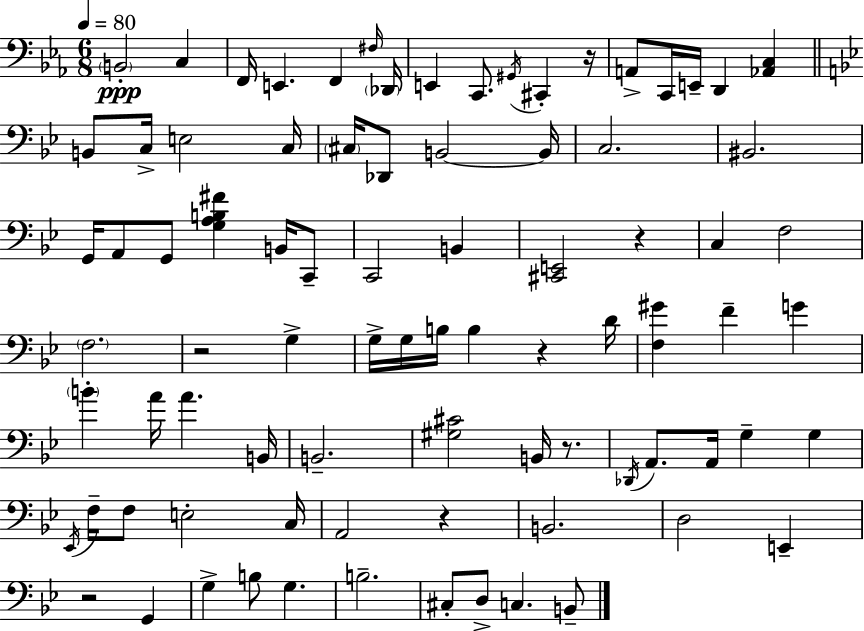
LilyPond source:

{
  \clef bass
  \numericTimeSignature
  \time 6/8
  \key ees \major
  \tempo 4 = 80
  \parenthesize b,2-.\ppp c4 | f,16 e,4. f,4 \grace { fis16 } \parenthesize des,16 | e,4 c,8. \acciaccatura { gis,16 } cis,4-. r16 | a,8-> c,16 e,16-- d,4 <aes, c>4 | \break \bar "||" \break \key g \minor b,8 c16-> e2 c16 | \parenthesize cis16 des,8 b,2~ b,16 | c2. | bis,2. | \break g,16 a,8 g,8 <g a b fis'>4 b,16 c,8-- | c,2 b,4 | <cis, e,>2 r4 | c4 f2 | \break \parenthesize f2. | r2 g4-> | g16-> g16 b16 b4 r4 d'16 | <f gis'>4 f'4-- g'4 | \break \parenthesize b'4-. a'16 a'4. b,16 | b,2.-- | <gis cis'>2 b,16 r8. | \acciaccatura { des,16 } a,8. a,16 g4-- g4 | \break \acciaccatura { ees,16 } f16-- f8 e2-. c16 | a,2 r4 | b,2. | d2 e,4-- | \break r2 g,4 | g4-> b8 g4. | b2.-- | cis8-. d8-> c4. b,8-- | \break \bar "|."
}